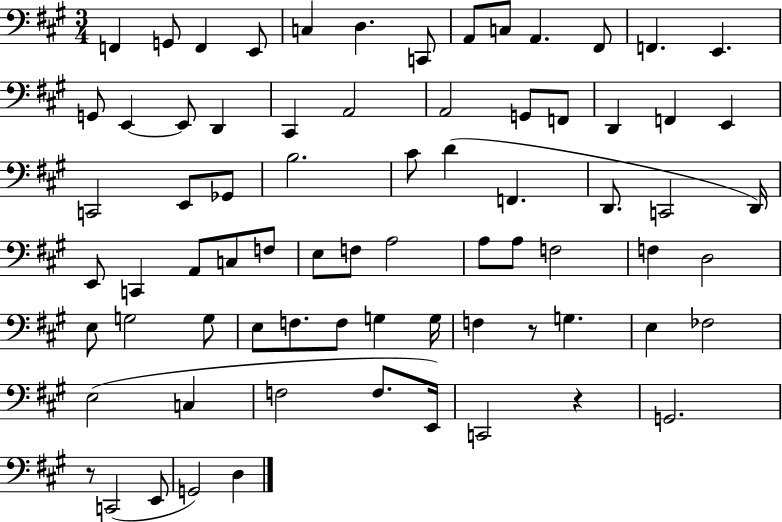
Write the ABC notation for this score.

X:1
T:
M:3/4
L:1/8
K:A clef=bass
=F,,2 =G,, =F,,2 E,, | =C,2 D,3 =C,, | A,, =C, A,,3 F,, | =F,,3 E,,3 |
=G,, E,,2- E,, D,,2 | C,,2 A,,4 | A,,4 =G,, =F,, | D,,2 =F,,2 E,,2 |
=C,,4 E,, _G,, | B,6 | C (D2 =F,,3 | D,,3/2 =C,,4 D,,/2) |
E,, =C,,2 A,, =C, =F, | E, =F, A,4 | A, A, =F,4 | =F,2 D,4 |
E, =G,4 =G, | E, =F,3/2 =F, =G,2 =G,/2 | =F,2 z =G,3 | E,2 _F,4 |
(E,4 =C,2 | =F,4 =F,3/2 E,,/2) | =C,,4 z2 | =G,,6 |
z (=C,,4 E,, | =G,,4) D,2 |]